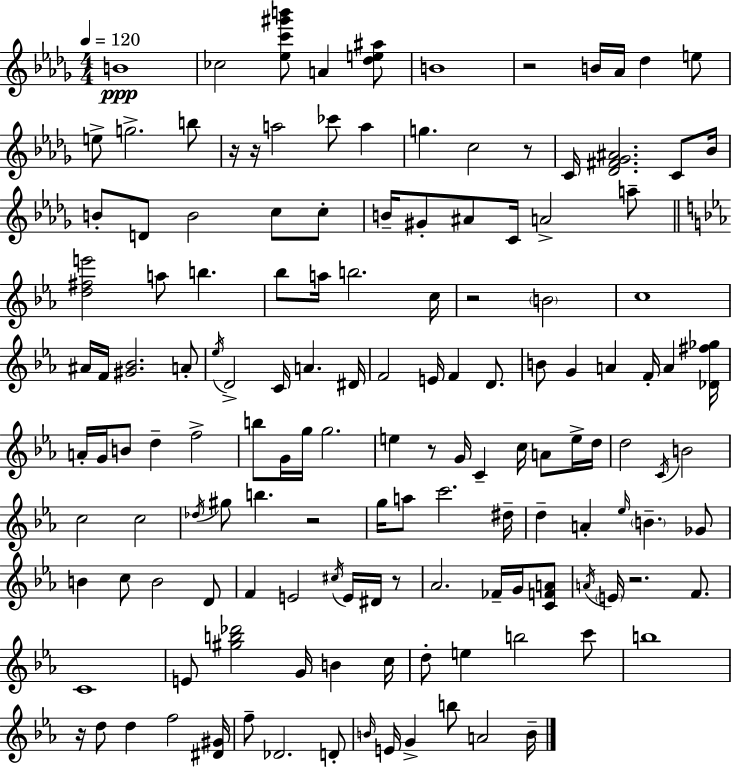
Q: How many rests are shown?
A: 10